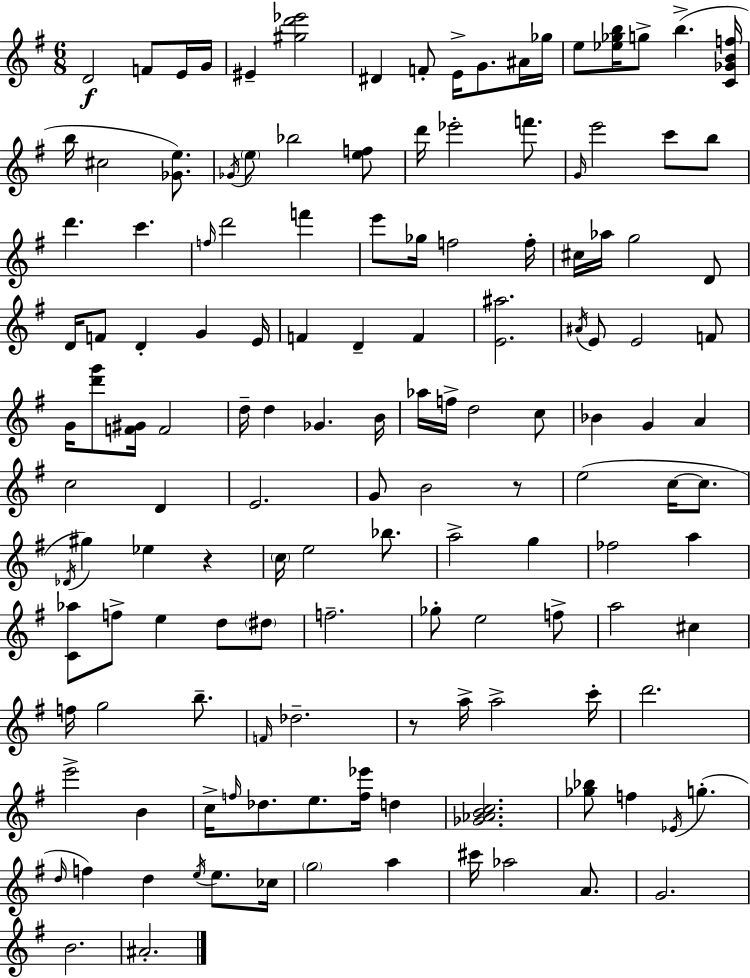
{
  \clef treble
  \numericTimeSignature
  \time 6/8
  \key e \minor
  d'2\f f'8 e'16 g'16 | eis'4-- <gis'' d''' ees'''>2 | dis'4 f'8-. e'16-> g'8. ais'16 ges''16 | e''8 <ees'' ges'' b''>16 g''8-> b''4.->( <c' ges' b' f''>16 | \break b''16 cis''2 <ges' e''>8.) | \acciaccatura { ges'16 } \parenthesize e''8 bes''2 <e'' f''>8 | d'''16 ees'''2-. f'''8. | \grace { g'16 } e'''2 c'''8 b''8 | \break d'''4. c'''4. | \grace { f''16 } d'''2 f'''4 | e'''8 ges''16 f''2 f''16-. | cis''16 aes''16 g''2 d'8 | \break d'16 f'8 d'4-. g'4 e'16 | f'4 d'4-- f'4 | <e' ais''>2. | \acciaccatura { ais'16 } e'8 e'2 f'8 | \break g'16 <d''' g'''>8 <f' gis'>16 f'2 | d''16-- d''4 ges'4. b'16 | aes''16 f''16-> d''2 c''8 | bes'4 g'4 a'4 | \break c''2 d'4 | e'2. | g'8 b'2 r8 | e''2( c''16~ c''8. | \break \acciaccatura { des'16 }) gis''4 ees''4 r4 | \parenthesize c''16 e''2 bes''8. | a''2-> g''4 | fes''2 a''4 | \break <c' aes''>8 f''8-> e''4 d''8 \parenthesize dis''8 | f''2.-- | ges''8-. e''2 f''8-> | a''2 cis''4 | \break f''16 g''2 b''8.-- | \grace { f'16 } des''2.-- | r8 a''16-> a''2-> c'''16-. | d'''2. | \break e'''2-> b'4 | c''16-> \grace { f''16 } des''8. e''8. <f'' ees'''>16 d''4 | <ges' aes' b' c''>2. | <ges'' bes''>8 f''4 \acciaccatura { ees'16 } g''4.-.( | \break \grace { d''16 } f''4) d''4 \acciaccatura { e''16 } e''8. ces''16 | \parenthesize g''2 a''4 | cis'''16 aes''2 a'8. | g'2. | \break b'2. | ais'2.-. | \bar "|."
}